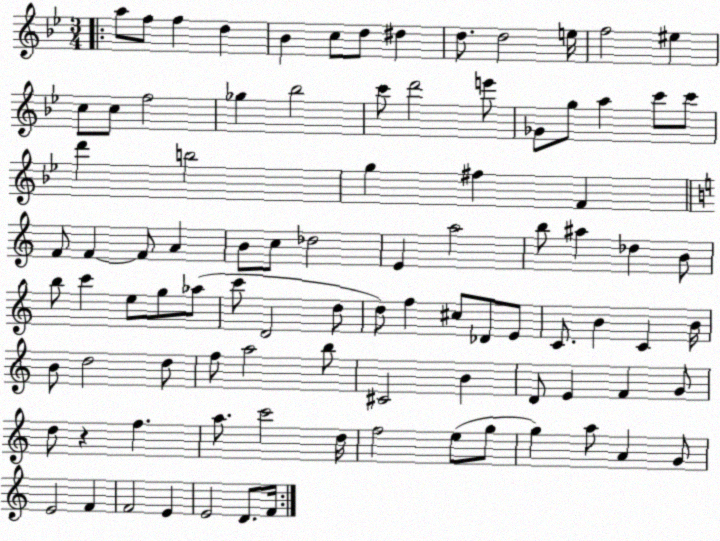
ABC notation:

X:1
T:
M:3/4
L:1/8
K:Bb
|: a f f2 d2 | B2 c d ^d2 | d3/2 d4 =e/2 | f4 ^e2 |
c c f4 | _g2 b4 | c' d'4 =e' | _G =g a2 c' c' |
d'2 =b4 | g2 ^f2 =F2 ||
K:C
F F2- F A2 | B c _d4 | E2 a4 | b ^a2 _d2 B |
b c'2 e g (_a | c' D4 d | d) f2 ^c _D E | C3/2 B2 C2 B/2 |
B d4 d | f a4 b | ^C4 B2 | D E2 F2 G |
d z2 f3 | a3/2 c'4 d/2 | f4 (e g | g2) a A2 G |
E4 F2 | F4 E2 | E4 D3/2 F/2 :|